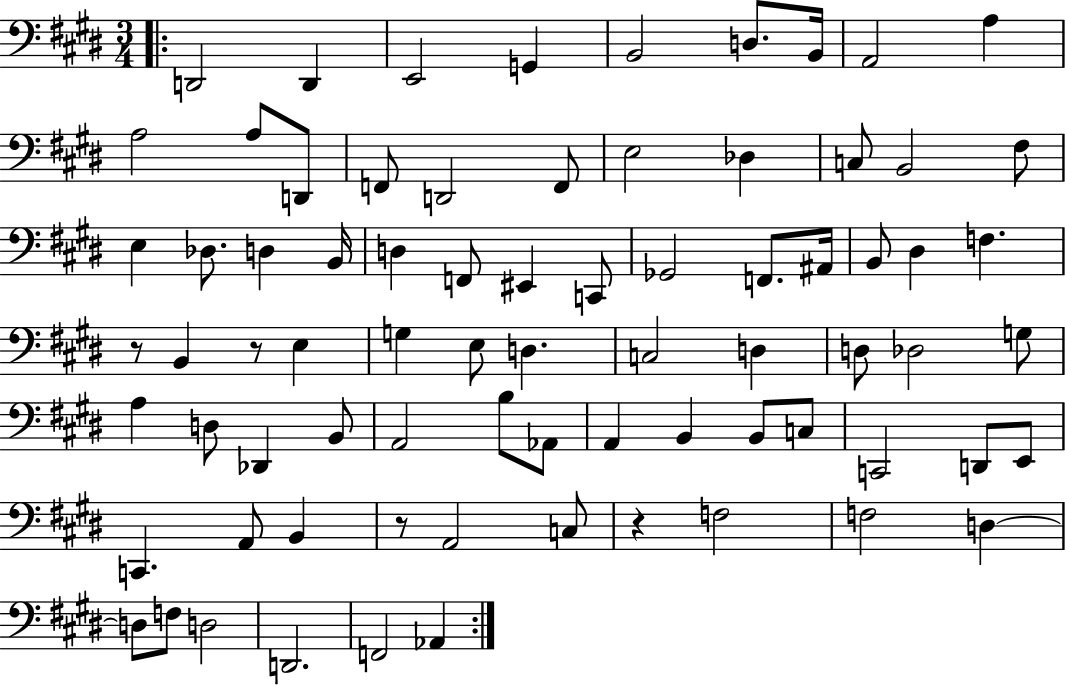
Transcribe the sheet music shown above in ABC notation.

X:1
T:
M:3/4
L:1/8
K:E clef=bass
|: =D,,4 =D,,2 | E,,4 =G,,2 | B,,4 =D,3/2 B,,/2 | A,,4 A,2 |
A,4 A, =D,, | =F,, =D,,4 =F,, | E,4 _D,2 | =C, B,,4 F, |
E,2 _D,3/2 =D,2 B,,/2 | =D,2 =F,, ^E,,2 =C,, | _G,,4 =F,,3/2 ^A,,/2 | B,, D,2 =F,3 |
z B,,2 z E,2 | =G,2 E, =D,3 | =C,4 =D,2 | =D, _D,4 =G, |
A,2 =D, _D,,2 B,, | A,,4 B, _A,, | A,,2 B,,2 B,, =C, | =C,,4 =D,, E,, |
=C,,3 A,, B,,2 | z A,,4 =C, | z2 =F,4 | =F,4 =D,2- |
=D, =F, =D,4 | =D,,6 | =F,,4 _A,,2 :|